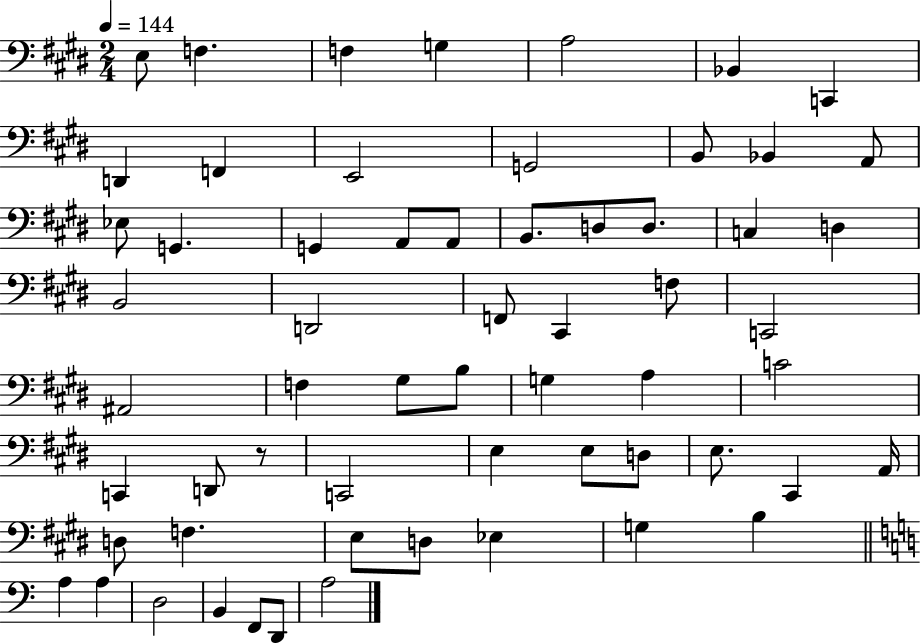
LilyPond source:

{
  \clef bass
  \numericTimeSignature
  \time 2/4
  \key e \major
  \tempo 4 = 144
  e8 f4. | f4 g4 | a2 | bes,4 c,4 | \break d,4 f,4 | e,2 | g,2 | b,8 bes,4 a,8 | \break ees8 g,4. | g,4 a,8 a,8 | b,8. d8 d8. | c4 d4 | \break b,2 | d,2 | f,8 cis,4 f8 | c,2 | \break ais,2 | f4 gis8 b8 | g4 a4 | c'2 | \break c,4 d,8 r8 | c,2 | e4 e8 d8 | e8. cis,4 a,16 | \break d8 f4. | e8 d8 ees4 | g4 b4 | \bar "||" \break \key a \minor a4 a4 | d2 | b,4 f,8 d,8 | a2 | \break \bar "|."
}